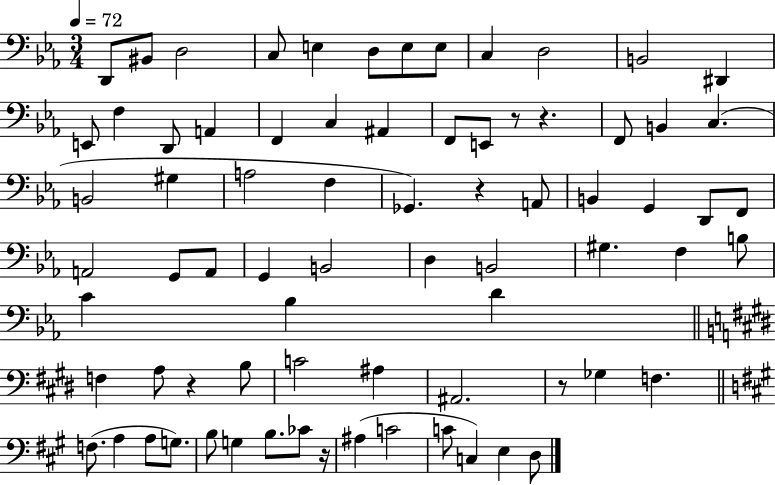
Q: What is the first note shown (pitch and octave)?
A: D2